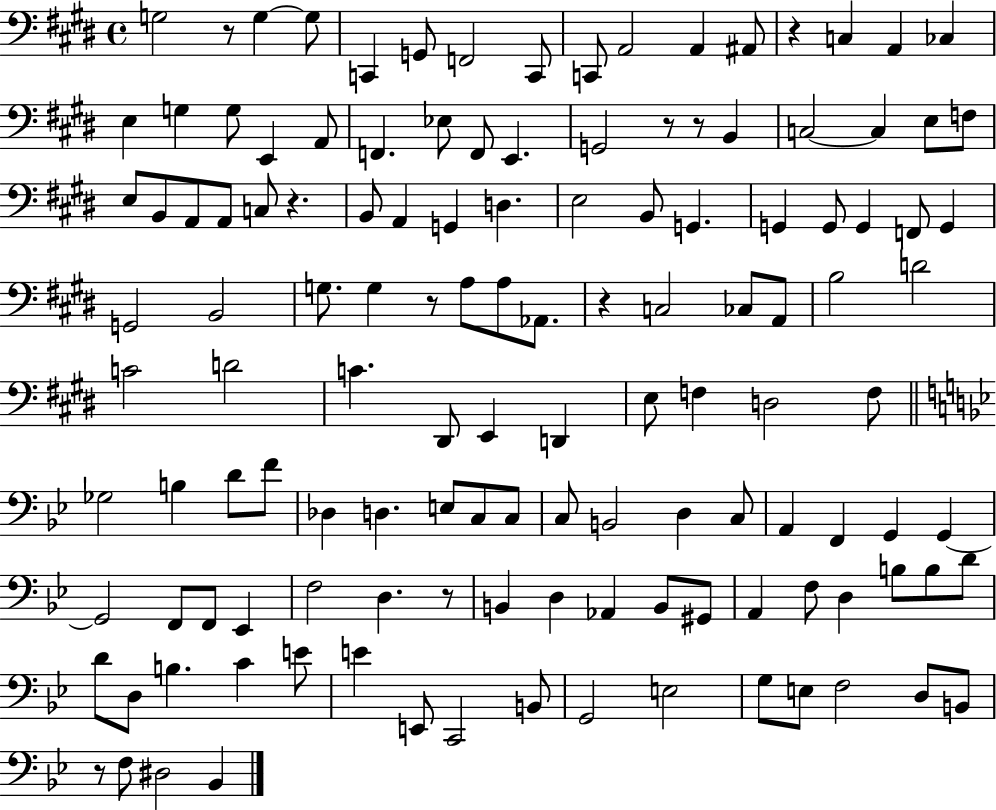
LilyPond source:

{
  \clef bass
  \time 4/4
  \defaultTimeSignature
  \key e \major
  g2 r8 g4~ g8 | c,4 g,8 f,2 c,8 | c,8 a,2 a,4 ais,8 | r4 c4 a,4 ces4 | \break e4 g4 g8 e,4 a,8 | f,4. ees8 f,8 e,4. | g,2 r8 r8 b,4 | c2~ c4 e8 f8 | \break e8 b,8 a,8 a,8 c8 r4. | b,8 a,4 g,4 d4. | e2 b,8 g,4. | g,4 g,8 g,4 f,8 g,4 | \break g,2 b,2 | g8. g4 r8 a8 a8 aes,8. | r4 c2 ces8 a,8 | b2 d'2 | \break c'2 d'2 | c'4. dis,8 e,4 d,4 | e8 f4 d2 f8 | \bar "||" \break \key bes \major ges2 b4 d'8 f'8 | des4 d4. e8 c8 c8 | c8 b,2 d4 c8 | a,4 f,4 g,4 g,4~ | \break g,2 f,8 f,8 ees,4 | f2 d4. r8 | b,4 d4 aes,4 b,8 gis,8 | a,4 f8 d4 b8 b8 d'8 | \break d'8 d8 b4. c'4 e'8 | e'4 e,8 c,2 b,8 | g,2 e2 | g8 e8 f2 d8 b,8 | \break r8 f8 dis2 bes,4 | \bar "|."
}